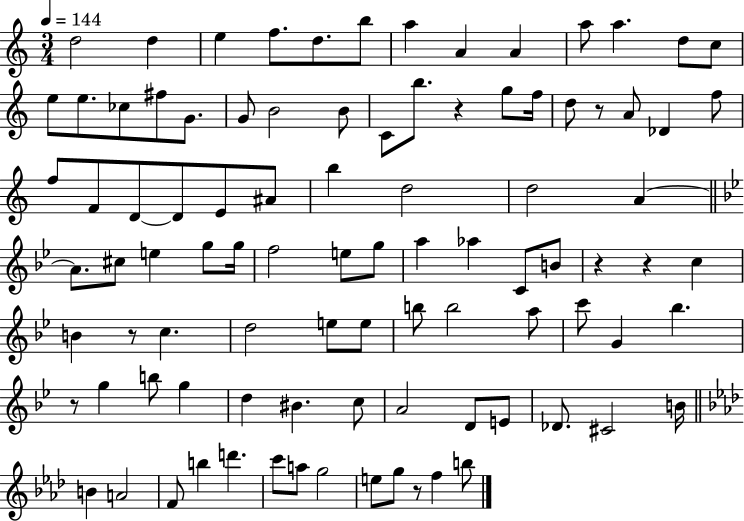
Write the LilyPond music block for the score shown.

{
  \clef treble
  \numericTimeSignature
  \time 3/4
  \key c \major
  \tempo 4 = 144
  d''2 d''4 | e''4 f''8. d''8. b''8 | a''4 a'4 a'4 | a''8 a''4. d''8 c''8 | \break e''8 e''8. ces''8 fis''8 g'8. | g'8 b'2 b'8 | c'8 b''8. r4 g''8 f''16 | d''8 r8 a'8 des'4 f''8 | \break f''8 f'8 d'8~ d'8 e'8 ais'8 | b''4 d''2 | d''2 a'4~ | \bar "||" \break \key bes \major a'8. cis''8 e''4 g''8 g''16 | f''2 e''8 g''8 | a''4 aes''4 c'8 b'8 | r4 r4 c''4 | \break b'4 r8 c''4. | d''2 e''8 e''8 | b''8 b''2 a''8 | c'''8 g'4 bes''4. | \break r8 g''4 b''8 g''4 | d''4 bis'4. c''8 | a'2 d'8 e'8 | des'8. cis'2 b'16 | \break \bar "||" \break \key aes \major b'4 a'2 | f'8 b''4 d'''4. | c'''8 a''8 g''2 | e''8 g''8 r8 f''4 b''8 | \break \bar "|."
}